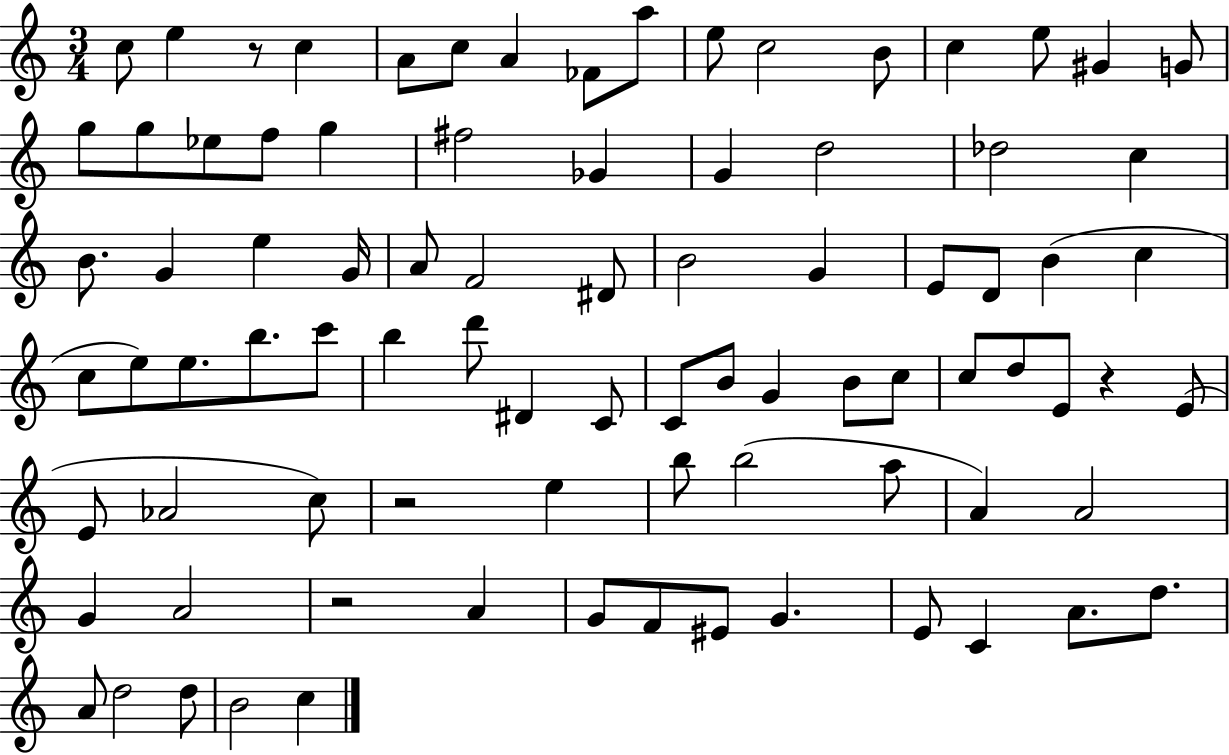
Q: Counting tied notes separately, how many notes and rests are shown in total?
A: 86